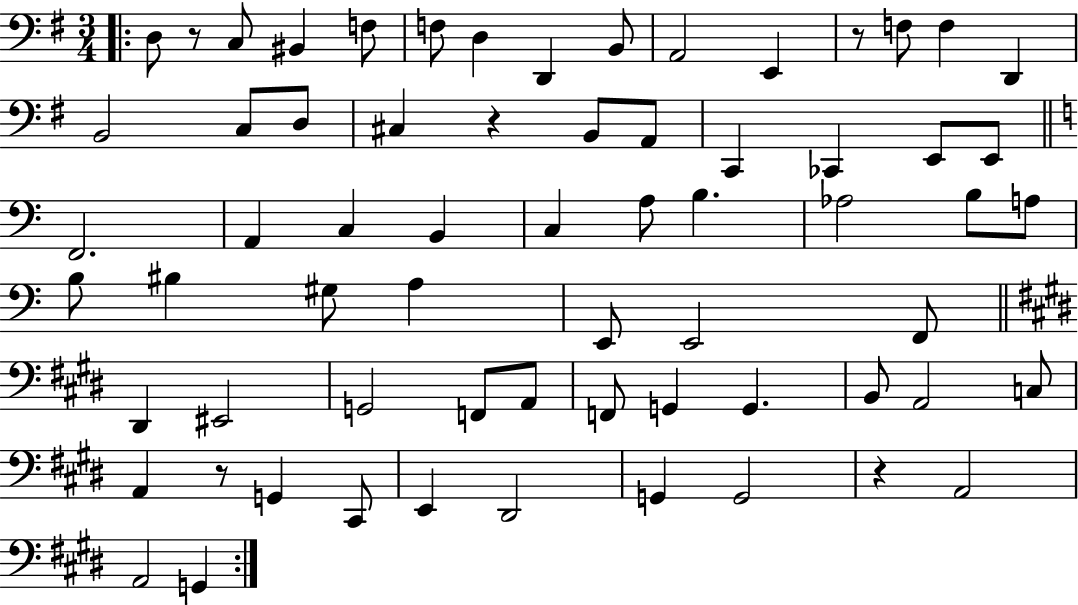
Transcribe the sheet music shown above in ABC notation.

X:1
T:
M:3/4
L:1/8
K:G clef=bass
|: D, z C, ^B,,2 =F, | =F, D,2 D,,2 B,, | A,,4 E,,2 | z =F, =F,2 D,,2 |
B,,4 C, D, | ^C,2 z2 B,, A,, | C,,2 _C,,2 E,, E,, ||
K:C clef=bass
F,,6 | A,,2 C,2 B,,2 | C,2 A, B,3 | _A,4 B, =A, |
B, ^B,2 ^G, A,2 | E,, E,,4 F,, ||
K:E clef=bass
D,,2 ^E,,4 | =G,,4 =F,, A,, | =F,, =G,,2 =G,,3 | B,, A,,4 =C, |
A,,2 z =G,,2 C,, | E,,2 D,,4 | =G,,2 =G,,4 | z2 A,,4 |
A,,4 =G,,2 :|